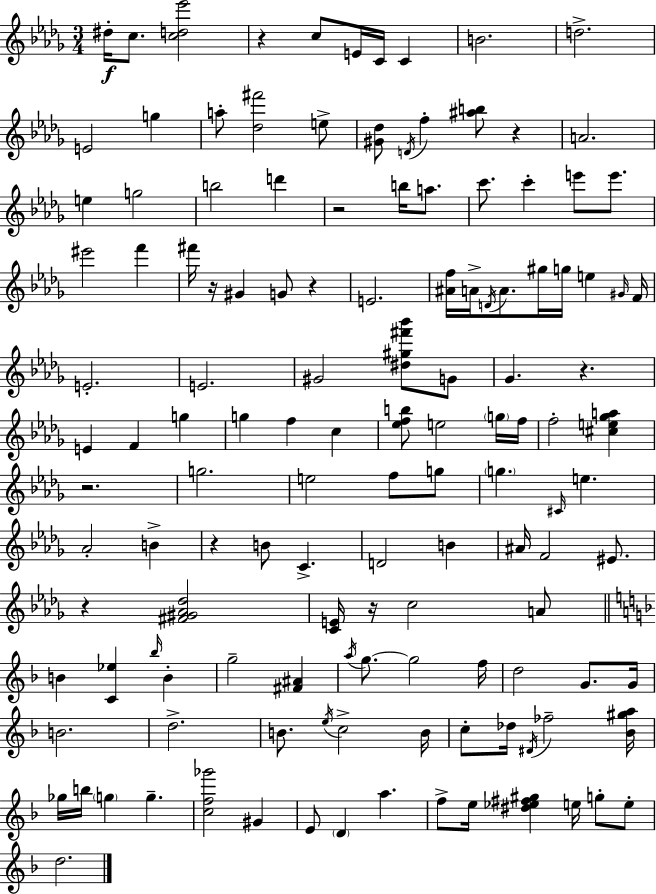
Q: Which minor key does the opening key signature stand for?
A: Bb minor